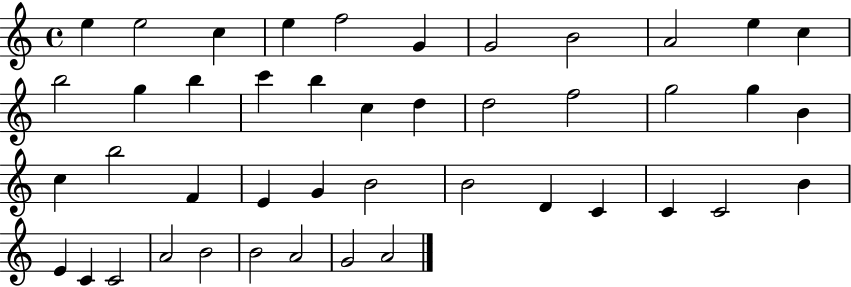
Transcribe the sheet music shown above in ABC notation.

X:1
T:
M:C
L:1/8
K:C
e2 e4 c2 | e2 f4 G2 | G4 B4 | A4 e2 c2 |
b4 g2 b2 | c'2 b2 c2 d2 | d4 f4 | g4 g2 B2 |
c2 b4 F2 | E2 G2 B4 | B4 D2 C2 | C2 C4 B2 |
E2 C2 C4 | A4 B4 | B4 A4 | G4 A4 |]